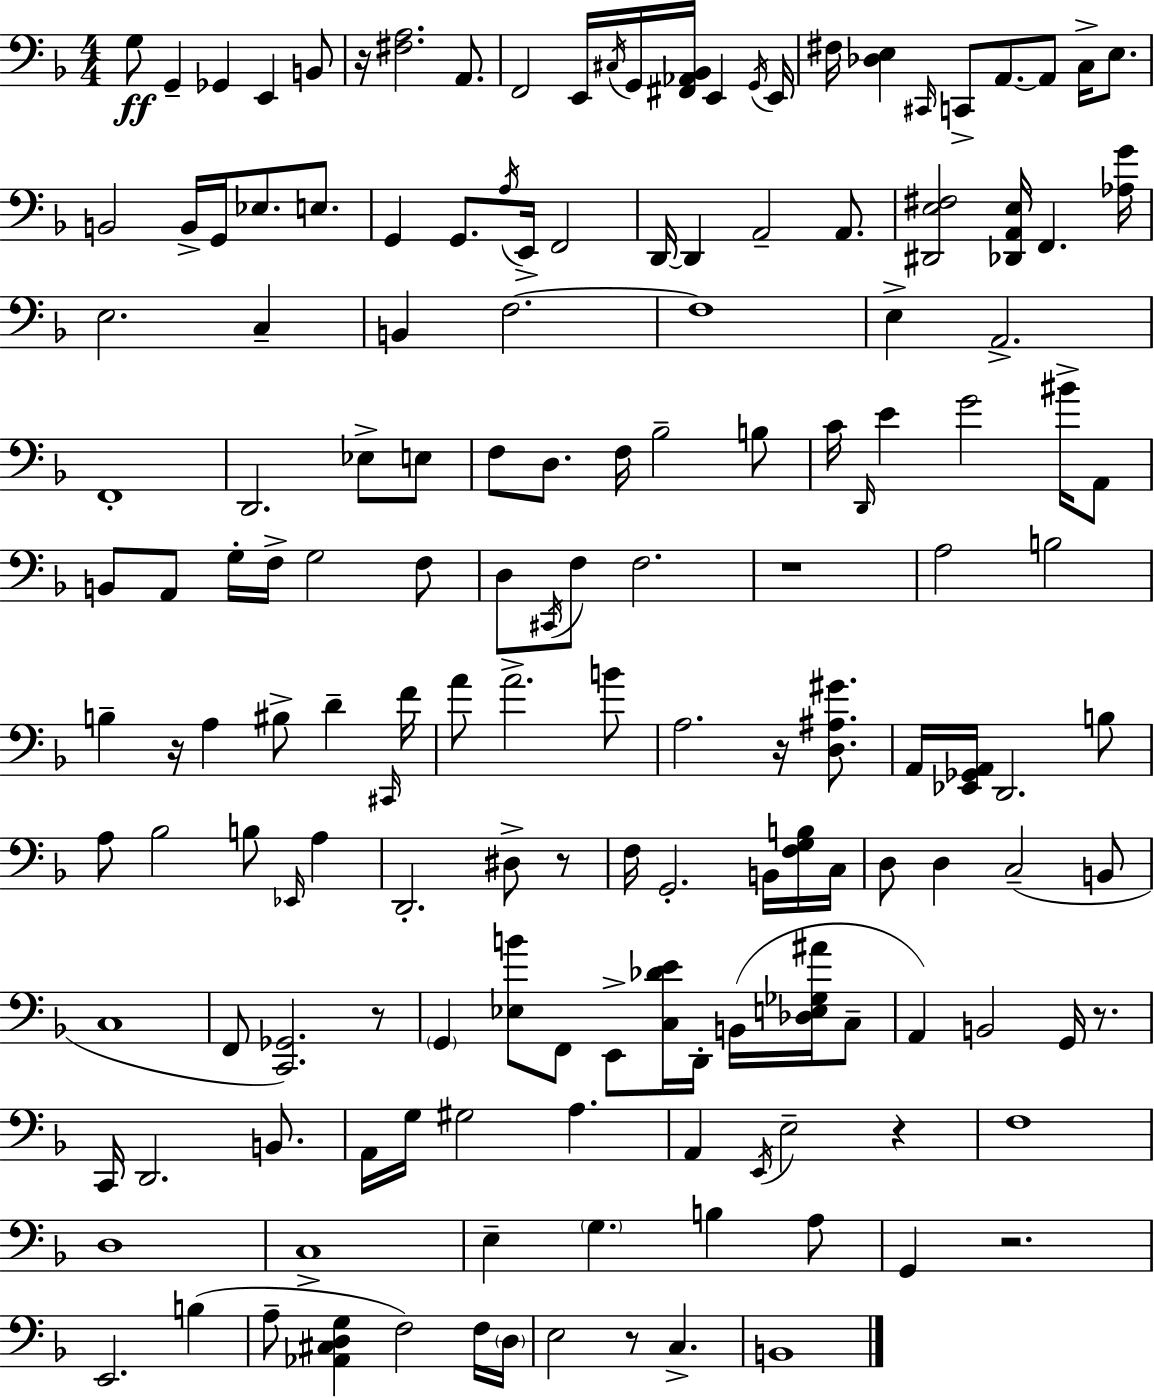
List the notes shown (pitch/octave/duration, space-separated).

G3/e G2/q Gb2/q E2/q B2/e R/s [F#3,A3]/h. A2/e. F2/h E2/s {C#3/s} G2/s [F#2,Ab2,Bb2]/s E2/q {G2/s} E2/s F#3/s [Db3,E3]/q {C#2/s} C2/e A2/e. A2/e C3/s E3/e. B2/h B2/s G2/s Eb3/e. E3/e. G2/q G2/e. {A3/s} E2/s F2/h D2/s D2/q A2/h A2/e. [D#2,E3,F#3]/h [Db2,A2,E3]/s F2/q. [Ab3,G4]/s E3/h. C3/q B2/q F3/h. F3/w E3/q A2/h. F2/w D2/h. Eb3/e E3/e F3/e D3/e. F3/s Bb3/h B3/e C4/s {D2/s} E4/q G4/h B#4/s A2/e B2/e A2/e G3/s F3/s G3/h F3/e D3/e {C#2/s} F3/e F3/h. R/w A3/h B3/h B3/q R/s A3/q B#3/e D4/q {C#2/s} F4/s A4/e A4/h. B4/e A3/h. R/s [D3,A#3,G#4]/e. A2/s [Eb2,Gb2,A2]/s D2/h. B3/e A3/e Bb3/h B3/e {Eb2/s} A3/q D2/h. D#3/e R/e F3/s G2/h. B2/s [F3,G3,B3]/s C3/s D3/e D3/q C3/h B2/e C3/w F2/e [C2,Gb2]/h. R/e G2/q [Eb3,B4]/e F2/e E2/e [C3,Db4,E4]/s D2/s B2/s [Db3,E3,Gb3,A#4]/s C3/e A2/q B2/h G2/s R/e. C2/s D2/h. B2/e. A2/s G3/s G#3/h A3/q. A2/q {E2/s} E3/h R/q F3/w D3/w C3/w E3/q G3/q. B3/q A3/e G2/q R/h. E2/h. B3/q A3/e [Ab2,C#3,D3,G3]/q F3/h F3/s D3/s E3/h R/e C3/q. B2/w